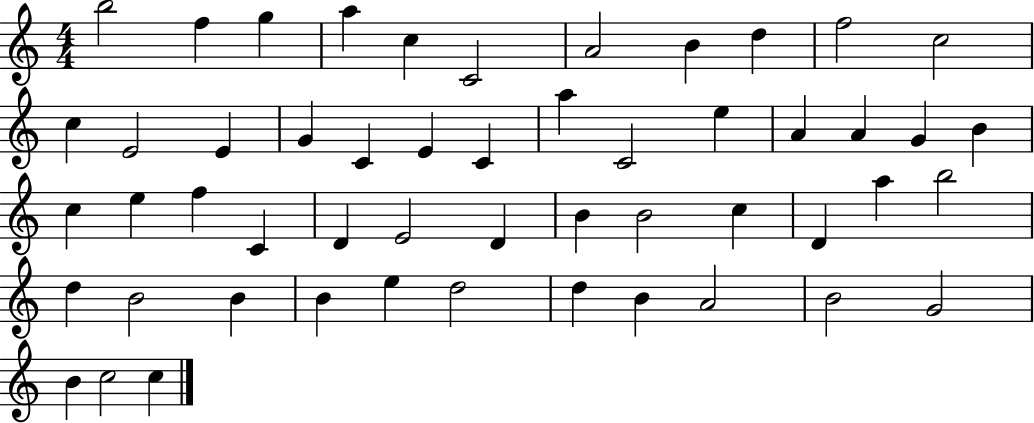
X:1
T:
M:4/4
L:1/8
K:C
b4 f2 g2 | a2 c2 C4 | A4 B2 d2 | f4 c4 |
c2 E4 E2 | G2 C2 E2 C2 | a2 C4 e2 | A2 A2 G2 B2 |
c2 e2 f2 C2 | D2 E4 D2 | B2 B4 c2 | D2 a2 b4 |
d2 B4 B2 | B2 e2 d4 | d2 B2 A4 | B4 G4 |
B2 c4 c2 |]